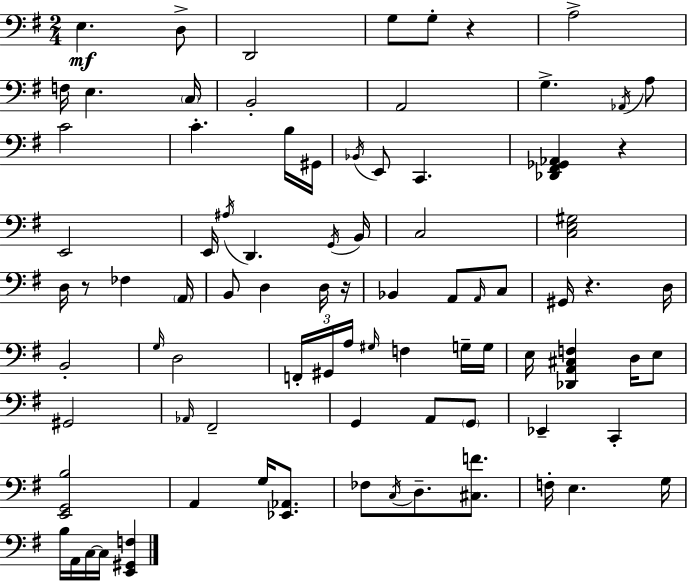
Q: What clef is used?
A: bass